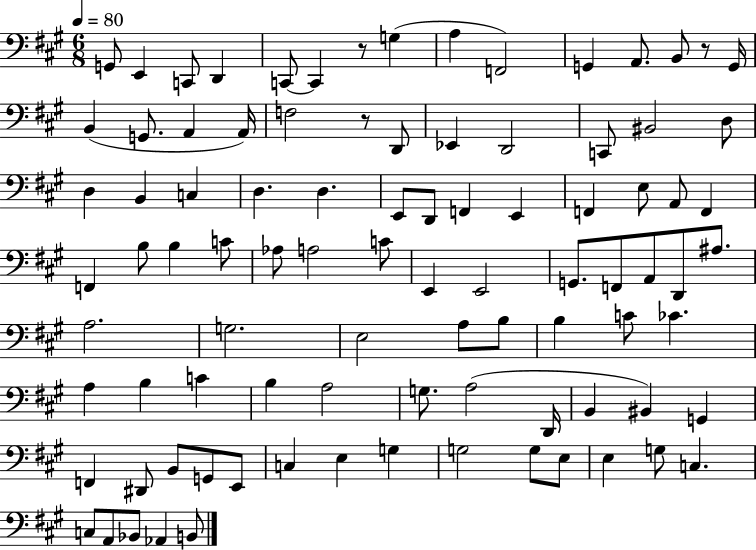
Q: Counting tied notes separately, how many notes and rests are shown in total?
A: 92